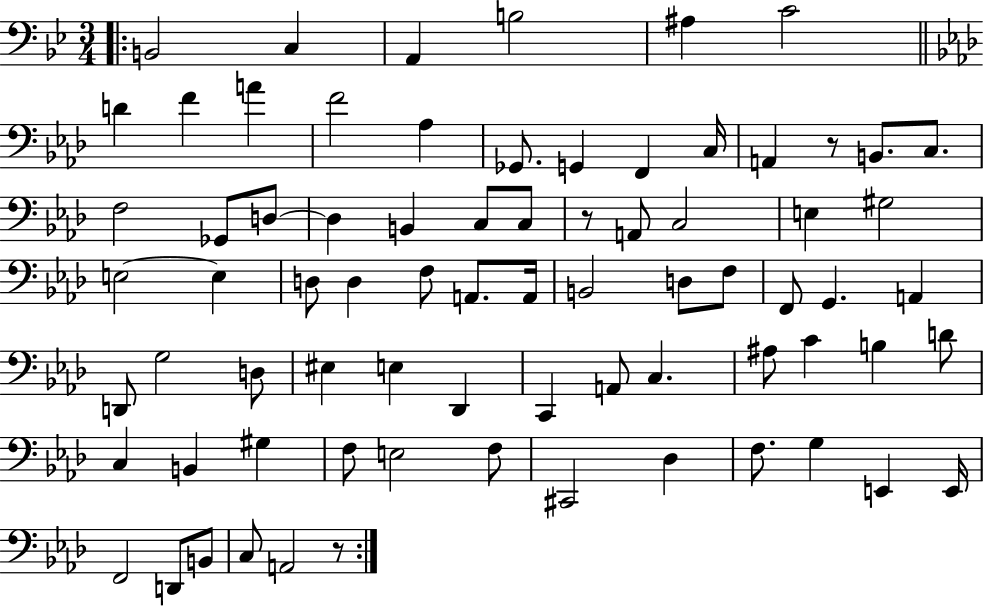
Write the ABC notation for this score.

X:1
T:
M:3/4
L:1/8
K:Bb clef=bass
|: =B,,4 C,2 | A,,2 =B,4 | ^A,2 C4 ||
K:Ab clef=bass
=D2 F2 =A2 | F4 A,2 | _G,,3/2 =G,,2 F,,2 C,/2 | =A,,2 z =B,,3/2 C,3/2 |
F,4 _G,, =D,- | =D,2 =B,,2 C, C, | z =A,, C,4 | =E,2 ^G,4 |
=E,4- =E,2 | =D, =D,2 F, =A,,3/2 =A,,/2 | =B,,4 =D, F, | F,, G,,3 =A,,2 |
=D,, G,4 =D, | ^E,2 =E,2 D,,2 | C,,2 =A,, C,3 | ^A, C2 =B,2 =D |
C,2 =B,,2 ^G,2 | F, =E,4 F, | ^C,,4 D,2 | F,3/2 G,2 =E,,2 =E,,/2 |
F,,4 =D,, =B,, | C, =A,,4 z :|